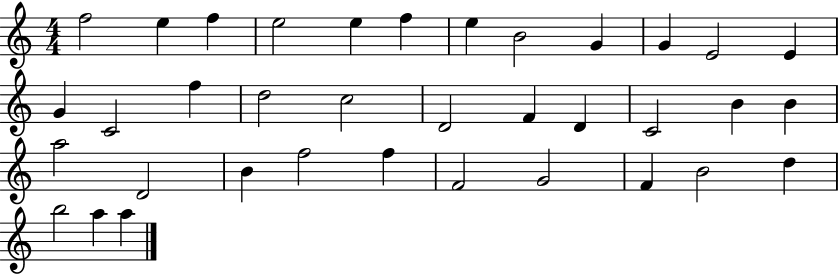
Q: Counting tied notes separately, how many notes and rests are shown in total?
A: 36